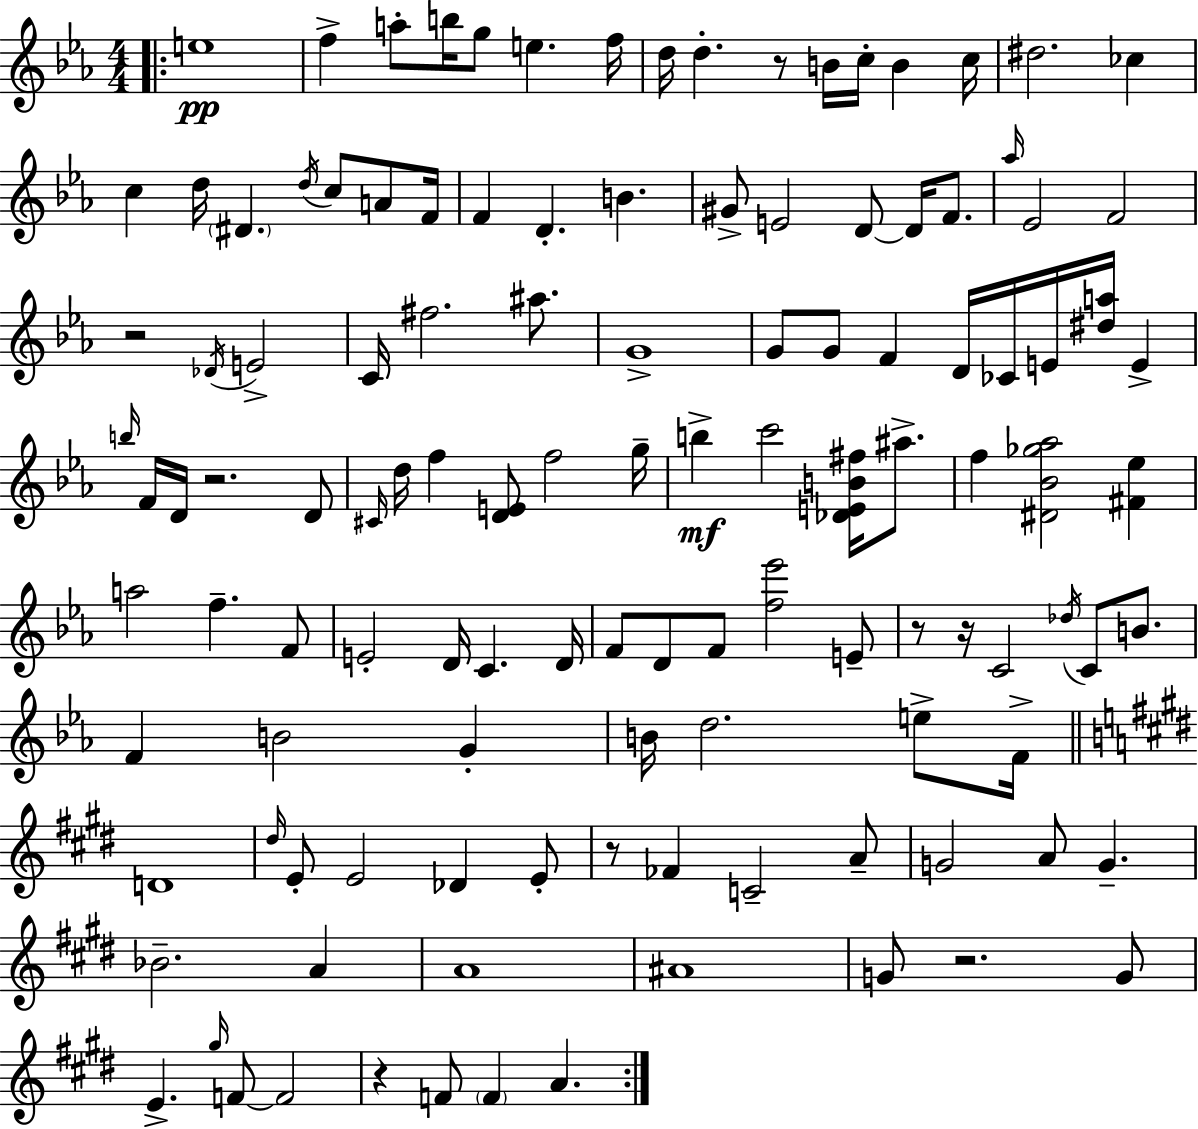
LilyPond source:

{
  \clef treble
  \numericTimeSignature
  \time 4/4
  \key ees \major
  \repeat volta 2 { \bar ".|:" e''1\pp | f''4-> a''8-. b''16 g''8 e''4. f''16 | d''16 d''4.-. r8 b'16 c''16-. b'4 c''16 | dis''2. ces''4 | \break c''4 d''16 \parenthesize dis'4. \acciaccatura { d''16 } c''8 a'8 f'16 | f'4 d'4.-. b'4. | gis'8-> e'2 d'8~ d'16 f'8. | \grace { aes''16 } ees'2 f'2 | \break r2 \acciaccatura { des'16 } e'2-> | c'16 fis''2. ais''8. | g'1-> | g'8 g'8 f'4 d'16 ces'16 e'16 <dis'' a''>16 e'4-> | \break \grace { b''16 } f'16 d'16 r2. d'8 | \grace { cis'16 } d''16 f''4 <d' e'>8 f''2 g''16-- | b''4->\mf c'''2 <des' e' b' fis''>16 ais''8.-> | f''4 <dis' bes' ges'' aes''>2 <fis' ees''>4 | \break a''2 f''4.-- f'8 | e'2-. d'16 c'4. d'16 | f'8 d'8 f'8 <f'' ees'''>2 e'8-- | r8 r16 c'2 \acciaccatura { des''16 } c'8 b'8. | \break f'4 b'2 g'4-. | b'16 d''2. e''8-> f'16-> | \bar "||" \break \key e \major d'1 | \grace { dis''16 } e'8-. e'2 des'4 e'8-. | r8 fes'4 c'2-- a'8-- | g'2 a'8 g'4.-- | \break bes'2.-- a'4 | a'1 | ais'1 | g'8 r2. g'8 | \break e'4.-> \grace { gis''16 } f'8~ f'2 | r4 f'8 \parenthesize f'4 a'4. | }
}